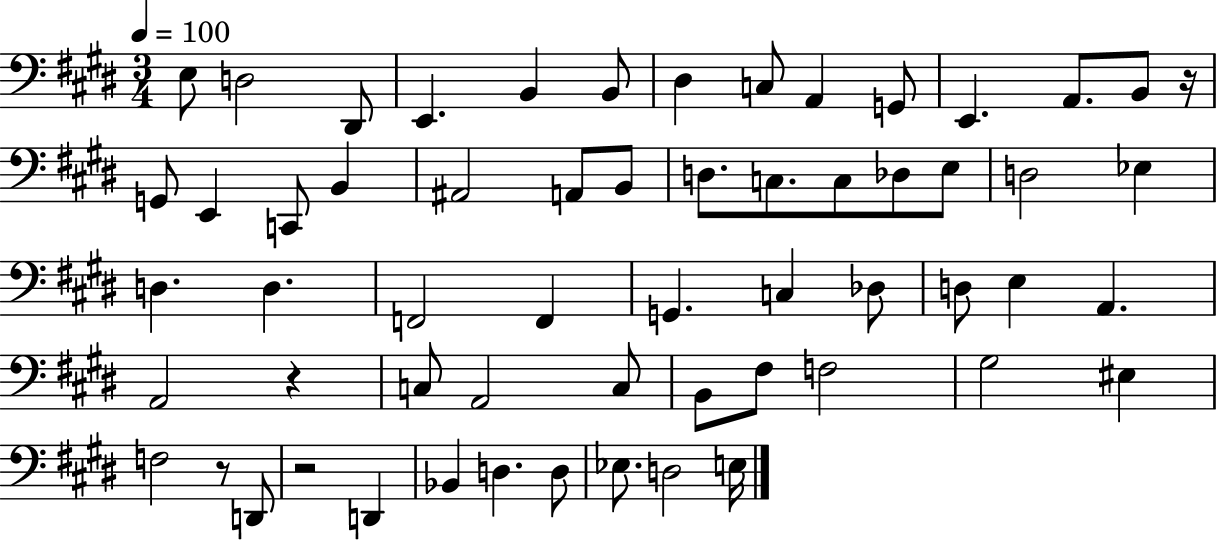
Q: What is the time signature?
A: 3/4